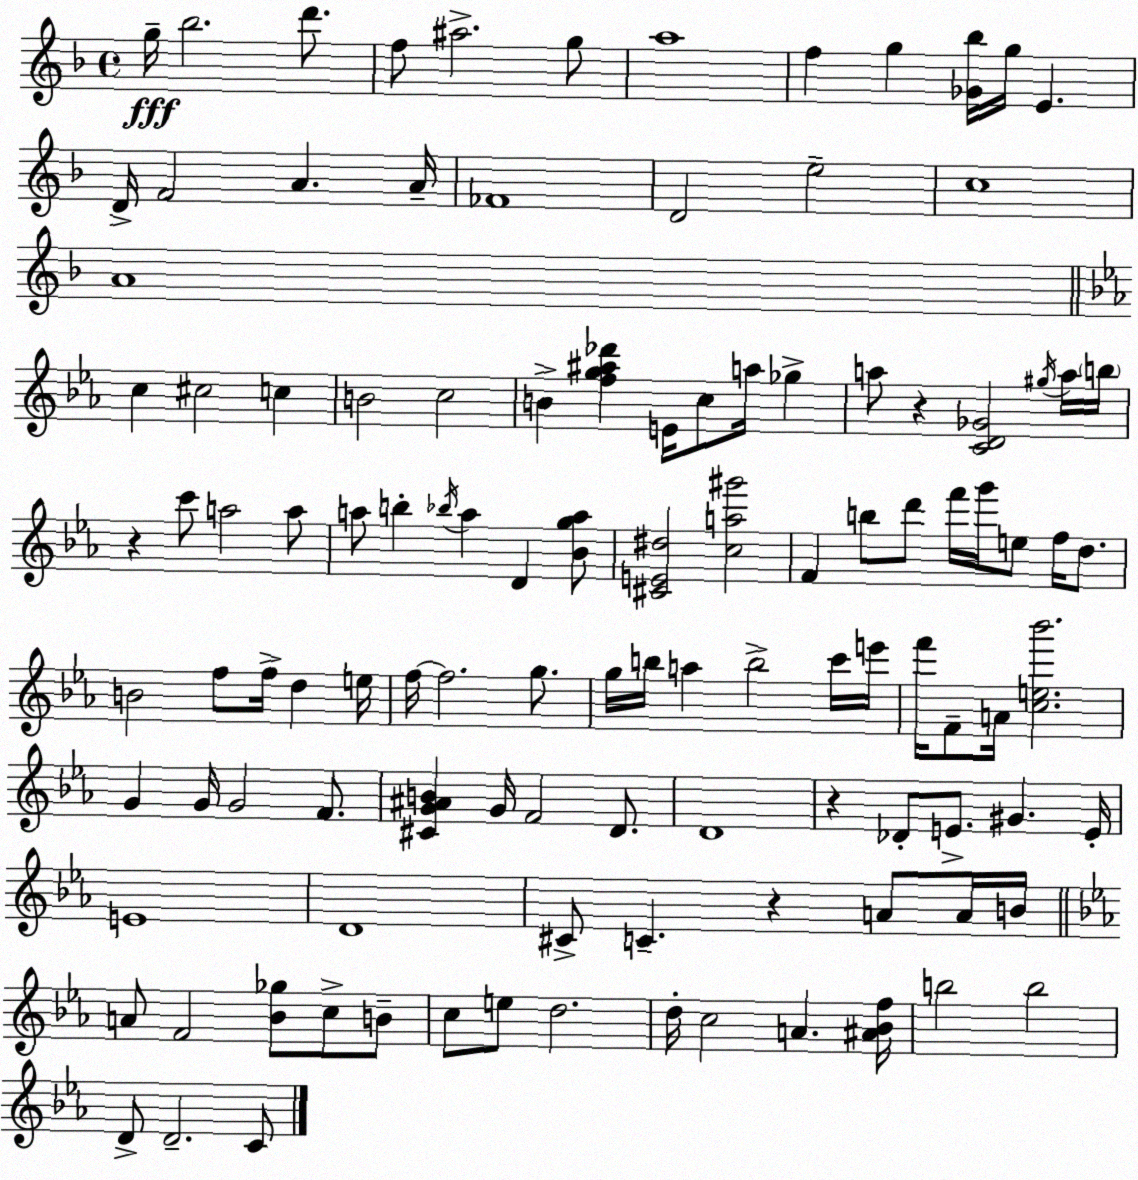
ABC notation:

X:1
T:
M:C
L:1/8
K:Dm
!fff!!tenuto!g/2 b6 d'3/2 | f !accent!^a6 g | a8 | f2 g2 [_Gb]/2 =g/2 E3 |
!accent!D/2 F4 A3 !tenuto!A/2 | _F8 | D4 !tenuto!e4 | c8 |
A8 ||
K:Eb
c2 ^c4 =c2 | =B4 c4 | !accent!=B2 [fg^a_d']2 =E/2 c =a/2 !accent!_g2 | =a z2 [CD_G]4 {/^g/2} =a/2 =b/2 |
z2 c' =a4 =a | =a .=b2 {/_b/2} =a2 D2 [_Bg=a] | [^C=E^d]4 [=c=a^g']4 | F2 =b d' f'/2 g'/2 =e f/2 d3/2 |
=B4 f !accent!f/2 d2 =e/2 | f/2- f6 g3/2 | g/2 =b/2 =a2 !accent!=b4 c'/2 =e'/2 | f'/2 !tenuto!F =A/2 [c=eb']6 |
G2 G/2 G4 F3/2 | [^CG^A=B]2 G/2 F4 D3/2 | D8 | z2 ._D !accent!=E3/2 ^G3 .=E/2 |
=E8 | D8 | !accent!^C !tenuto!=C3 z2 =A =A/2 =B/2 ||
K:Eb
=A F4 [B_g] !accent!c !tenuto!=B | c =e d6 | .d/2 c4 =A3 [^ABf]/2 | =b4 =b4 |
!accent!D !tenuto!D6 C |]